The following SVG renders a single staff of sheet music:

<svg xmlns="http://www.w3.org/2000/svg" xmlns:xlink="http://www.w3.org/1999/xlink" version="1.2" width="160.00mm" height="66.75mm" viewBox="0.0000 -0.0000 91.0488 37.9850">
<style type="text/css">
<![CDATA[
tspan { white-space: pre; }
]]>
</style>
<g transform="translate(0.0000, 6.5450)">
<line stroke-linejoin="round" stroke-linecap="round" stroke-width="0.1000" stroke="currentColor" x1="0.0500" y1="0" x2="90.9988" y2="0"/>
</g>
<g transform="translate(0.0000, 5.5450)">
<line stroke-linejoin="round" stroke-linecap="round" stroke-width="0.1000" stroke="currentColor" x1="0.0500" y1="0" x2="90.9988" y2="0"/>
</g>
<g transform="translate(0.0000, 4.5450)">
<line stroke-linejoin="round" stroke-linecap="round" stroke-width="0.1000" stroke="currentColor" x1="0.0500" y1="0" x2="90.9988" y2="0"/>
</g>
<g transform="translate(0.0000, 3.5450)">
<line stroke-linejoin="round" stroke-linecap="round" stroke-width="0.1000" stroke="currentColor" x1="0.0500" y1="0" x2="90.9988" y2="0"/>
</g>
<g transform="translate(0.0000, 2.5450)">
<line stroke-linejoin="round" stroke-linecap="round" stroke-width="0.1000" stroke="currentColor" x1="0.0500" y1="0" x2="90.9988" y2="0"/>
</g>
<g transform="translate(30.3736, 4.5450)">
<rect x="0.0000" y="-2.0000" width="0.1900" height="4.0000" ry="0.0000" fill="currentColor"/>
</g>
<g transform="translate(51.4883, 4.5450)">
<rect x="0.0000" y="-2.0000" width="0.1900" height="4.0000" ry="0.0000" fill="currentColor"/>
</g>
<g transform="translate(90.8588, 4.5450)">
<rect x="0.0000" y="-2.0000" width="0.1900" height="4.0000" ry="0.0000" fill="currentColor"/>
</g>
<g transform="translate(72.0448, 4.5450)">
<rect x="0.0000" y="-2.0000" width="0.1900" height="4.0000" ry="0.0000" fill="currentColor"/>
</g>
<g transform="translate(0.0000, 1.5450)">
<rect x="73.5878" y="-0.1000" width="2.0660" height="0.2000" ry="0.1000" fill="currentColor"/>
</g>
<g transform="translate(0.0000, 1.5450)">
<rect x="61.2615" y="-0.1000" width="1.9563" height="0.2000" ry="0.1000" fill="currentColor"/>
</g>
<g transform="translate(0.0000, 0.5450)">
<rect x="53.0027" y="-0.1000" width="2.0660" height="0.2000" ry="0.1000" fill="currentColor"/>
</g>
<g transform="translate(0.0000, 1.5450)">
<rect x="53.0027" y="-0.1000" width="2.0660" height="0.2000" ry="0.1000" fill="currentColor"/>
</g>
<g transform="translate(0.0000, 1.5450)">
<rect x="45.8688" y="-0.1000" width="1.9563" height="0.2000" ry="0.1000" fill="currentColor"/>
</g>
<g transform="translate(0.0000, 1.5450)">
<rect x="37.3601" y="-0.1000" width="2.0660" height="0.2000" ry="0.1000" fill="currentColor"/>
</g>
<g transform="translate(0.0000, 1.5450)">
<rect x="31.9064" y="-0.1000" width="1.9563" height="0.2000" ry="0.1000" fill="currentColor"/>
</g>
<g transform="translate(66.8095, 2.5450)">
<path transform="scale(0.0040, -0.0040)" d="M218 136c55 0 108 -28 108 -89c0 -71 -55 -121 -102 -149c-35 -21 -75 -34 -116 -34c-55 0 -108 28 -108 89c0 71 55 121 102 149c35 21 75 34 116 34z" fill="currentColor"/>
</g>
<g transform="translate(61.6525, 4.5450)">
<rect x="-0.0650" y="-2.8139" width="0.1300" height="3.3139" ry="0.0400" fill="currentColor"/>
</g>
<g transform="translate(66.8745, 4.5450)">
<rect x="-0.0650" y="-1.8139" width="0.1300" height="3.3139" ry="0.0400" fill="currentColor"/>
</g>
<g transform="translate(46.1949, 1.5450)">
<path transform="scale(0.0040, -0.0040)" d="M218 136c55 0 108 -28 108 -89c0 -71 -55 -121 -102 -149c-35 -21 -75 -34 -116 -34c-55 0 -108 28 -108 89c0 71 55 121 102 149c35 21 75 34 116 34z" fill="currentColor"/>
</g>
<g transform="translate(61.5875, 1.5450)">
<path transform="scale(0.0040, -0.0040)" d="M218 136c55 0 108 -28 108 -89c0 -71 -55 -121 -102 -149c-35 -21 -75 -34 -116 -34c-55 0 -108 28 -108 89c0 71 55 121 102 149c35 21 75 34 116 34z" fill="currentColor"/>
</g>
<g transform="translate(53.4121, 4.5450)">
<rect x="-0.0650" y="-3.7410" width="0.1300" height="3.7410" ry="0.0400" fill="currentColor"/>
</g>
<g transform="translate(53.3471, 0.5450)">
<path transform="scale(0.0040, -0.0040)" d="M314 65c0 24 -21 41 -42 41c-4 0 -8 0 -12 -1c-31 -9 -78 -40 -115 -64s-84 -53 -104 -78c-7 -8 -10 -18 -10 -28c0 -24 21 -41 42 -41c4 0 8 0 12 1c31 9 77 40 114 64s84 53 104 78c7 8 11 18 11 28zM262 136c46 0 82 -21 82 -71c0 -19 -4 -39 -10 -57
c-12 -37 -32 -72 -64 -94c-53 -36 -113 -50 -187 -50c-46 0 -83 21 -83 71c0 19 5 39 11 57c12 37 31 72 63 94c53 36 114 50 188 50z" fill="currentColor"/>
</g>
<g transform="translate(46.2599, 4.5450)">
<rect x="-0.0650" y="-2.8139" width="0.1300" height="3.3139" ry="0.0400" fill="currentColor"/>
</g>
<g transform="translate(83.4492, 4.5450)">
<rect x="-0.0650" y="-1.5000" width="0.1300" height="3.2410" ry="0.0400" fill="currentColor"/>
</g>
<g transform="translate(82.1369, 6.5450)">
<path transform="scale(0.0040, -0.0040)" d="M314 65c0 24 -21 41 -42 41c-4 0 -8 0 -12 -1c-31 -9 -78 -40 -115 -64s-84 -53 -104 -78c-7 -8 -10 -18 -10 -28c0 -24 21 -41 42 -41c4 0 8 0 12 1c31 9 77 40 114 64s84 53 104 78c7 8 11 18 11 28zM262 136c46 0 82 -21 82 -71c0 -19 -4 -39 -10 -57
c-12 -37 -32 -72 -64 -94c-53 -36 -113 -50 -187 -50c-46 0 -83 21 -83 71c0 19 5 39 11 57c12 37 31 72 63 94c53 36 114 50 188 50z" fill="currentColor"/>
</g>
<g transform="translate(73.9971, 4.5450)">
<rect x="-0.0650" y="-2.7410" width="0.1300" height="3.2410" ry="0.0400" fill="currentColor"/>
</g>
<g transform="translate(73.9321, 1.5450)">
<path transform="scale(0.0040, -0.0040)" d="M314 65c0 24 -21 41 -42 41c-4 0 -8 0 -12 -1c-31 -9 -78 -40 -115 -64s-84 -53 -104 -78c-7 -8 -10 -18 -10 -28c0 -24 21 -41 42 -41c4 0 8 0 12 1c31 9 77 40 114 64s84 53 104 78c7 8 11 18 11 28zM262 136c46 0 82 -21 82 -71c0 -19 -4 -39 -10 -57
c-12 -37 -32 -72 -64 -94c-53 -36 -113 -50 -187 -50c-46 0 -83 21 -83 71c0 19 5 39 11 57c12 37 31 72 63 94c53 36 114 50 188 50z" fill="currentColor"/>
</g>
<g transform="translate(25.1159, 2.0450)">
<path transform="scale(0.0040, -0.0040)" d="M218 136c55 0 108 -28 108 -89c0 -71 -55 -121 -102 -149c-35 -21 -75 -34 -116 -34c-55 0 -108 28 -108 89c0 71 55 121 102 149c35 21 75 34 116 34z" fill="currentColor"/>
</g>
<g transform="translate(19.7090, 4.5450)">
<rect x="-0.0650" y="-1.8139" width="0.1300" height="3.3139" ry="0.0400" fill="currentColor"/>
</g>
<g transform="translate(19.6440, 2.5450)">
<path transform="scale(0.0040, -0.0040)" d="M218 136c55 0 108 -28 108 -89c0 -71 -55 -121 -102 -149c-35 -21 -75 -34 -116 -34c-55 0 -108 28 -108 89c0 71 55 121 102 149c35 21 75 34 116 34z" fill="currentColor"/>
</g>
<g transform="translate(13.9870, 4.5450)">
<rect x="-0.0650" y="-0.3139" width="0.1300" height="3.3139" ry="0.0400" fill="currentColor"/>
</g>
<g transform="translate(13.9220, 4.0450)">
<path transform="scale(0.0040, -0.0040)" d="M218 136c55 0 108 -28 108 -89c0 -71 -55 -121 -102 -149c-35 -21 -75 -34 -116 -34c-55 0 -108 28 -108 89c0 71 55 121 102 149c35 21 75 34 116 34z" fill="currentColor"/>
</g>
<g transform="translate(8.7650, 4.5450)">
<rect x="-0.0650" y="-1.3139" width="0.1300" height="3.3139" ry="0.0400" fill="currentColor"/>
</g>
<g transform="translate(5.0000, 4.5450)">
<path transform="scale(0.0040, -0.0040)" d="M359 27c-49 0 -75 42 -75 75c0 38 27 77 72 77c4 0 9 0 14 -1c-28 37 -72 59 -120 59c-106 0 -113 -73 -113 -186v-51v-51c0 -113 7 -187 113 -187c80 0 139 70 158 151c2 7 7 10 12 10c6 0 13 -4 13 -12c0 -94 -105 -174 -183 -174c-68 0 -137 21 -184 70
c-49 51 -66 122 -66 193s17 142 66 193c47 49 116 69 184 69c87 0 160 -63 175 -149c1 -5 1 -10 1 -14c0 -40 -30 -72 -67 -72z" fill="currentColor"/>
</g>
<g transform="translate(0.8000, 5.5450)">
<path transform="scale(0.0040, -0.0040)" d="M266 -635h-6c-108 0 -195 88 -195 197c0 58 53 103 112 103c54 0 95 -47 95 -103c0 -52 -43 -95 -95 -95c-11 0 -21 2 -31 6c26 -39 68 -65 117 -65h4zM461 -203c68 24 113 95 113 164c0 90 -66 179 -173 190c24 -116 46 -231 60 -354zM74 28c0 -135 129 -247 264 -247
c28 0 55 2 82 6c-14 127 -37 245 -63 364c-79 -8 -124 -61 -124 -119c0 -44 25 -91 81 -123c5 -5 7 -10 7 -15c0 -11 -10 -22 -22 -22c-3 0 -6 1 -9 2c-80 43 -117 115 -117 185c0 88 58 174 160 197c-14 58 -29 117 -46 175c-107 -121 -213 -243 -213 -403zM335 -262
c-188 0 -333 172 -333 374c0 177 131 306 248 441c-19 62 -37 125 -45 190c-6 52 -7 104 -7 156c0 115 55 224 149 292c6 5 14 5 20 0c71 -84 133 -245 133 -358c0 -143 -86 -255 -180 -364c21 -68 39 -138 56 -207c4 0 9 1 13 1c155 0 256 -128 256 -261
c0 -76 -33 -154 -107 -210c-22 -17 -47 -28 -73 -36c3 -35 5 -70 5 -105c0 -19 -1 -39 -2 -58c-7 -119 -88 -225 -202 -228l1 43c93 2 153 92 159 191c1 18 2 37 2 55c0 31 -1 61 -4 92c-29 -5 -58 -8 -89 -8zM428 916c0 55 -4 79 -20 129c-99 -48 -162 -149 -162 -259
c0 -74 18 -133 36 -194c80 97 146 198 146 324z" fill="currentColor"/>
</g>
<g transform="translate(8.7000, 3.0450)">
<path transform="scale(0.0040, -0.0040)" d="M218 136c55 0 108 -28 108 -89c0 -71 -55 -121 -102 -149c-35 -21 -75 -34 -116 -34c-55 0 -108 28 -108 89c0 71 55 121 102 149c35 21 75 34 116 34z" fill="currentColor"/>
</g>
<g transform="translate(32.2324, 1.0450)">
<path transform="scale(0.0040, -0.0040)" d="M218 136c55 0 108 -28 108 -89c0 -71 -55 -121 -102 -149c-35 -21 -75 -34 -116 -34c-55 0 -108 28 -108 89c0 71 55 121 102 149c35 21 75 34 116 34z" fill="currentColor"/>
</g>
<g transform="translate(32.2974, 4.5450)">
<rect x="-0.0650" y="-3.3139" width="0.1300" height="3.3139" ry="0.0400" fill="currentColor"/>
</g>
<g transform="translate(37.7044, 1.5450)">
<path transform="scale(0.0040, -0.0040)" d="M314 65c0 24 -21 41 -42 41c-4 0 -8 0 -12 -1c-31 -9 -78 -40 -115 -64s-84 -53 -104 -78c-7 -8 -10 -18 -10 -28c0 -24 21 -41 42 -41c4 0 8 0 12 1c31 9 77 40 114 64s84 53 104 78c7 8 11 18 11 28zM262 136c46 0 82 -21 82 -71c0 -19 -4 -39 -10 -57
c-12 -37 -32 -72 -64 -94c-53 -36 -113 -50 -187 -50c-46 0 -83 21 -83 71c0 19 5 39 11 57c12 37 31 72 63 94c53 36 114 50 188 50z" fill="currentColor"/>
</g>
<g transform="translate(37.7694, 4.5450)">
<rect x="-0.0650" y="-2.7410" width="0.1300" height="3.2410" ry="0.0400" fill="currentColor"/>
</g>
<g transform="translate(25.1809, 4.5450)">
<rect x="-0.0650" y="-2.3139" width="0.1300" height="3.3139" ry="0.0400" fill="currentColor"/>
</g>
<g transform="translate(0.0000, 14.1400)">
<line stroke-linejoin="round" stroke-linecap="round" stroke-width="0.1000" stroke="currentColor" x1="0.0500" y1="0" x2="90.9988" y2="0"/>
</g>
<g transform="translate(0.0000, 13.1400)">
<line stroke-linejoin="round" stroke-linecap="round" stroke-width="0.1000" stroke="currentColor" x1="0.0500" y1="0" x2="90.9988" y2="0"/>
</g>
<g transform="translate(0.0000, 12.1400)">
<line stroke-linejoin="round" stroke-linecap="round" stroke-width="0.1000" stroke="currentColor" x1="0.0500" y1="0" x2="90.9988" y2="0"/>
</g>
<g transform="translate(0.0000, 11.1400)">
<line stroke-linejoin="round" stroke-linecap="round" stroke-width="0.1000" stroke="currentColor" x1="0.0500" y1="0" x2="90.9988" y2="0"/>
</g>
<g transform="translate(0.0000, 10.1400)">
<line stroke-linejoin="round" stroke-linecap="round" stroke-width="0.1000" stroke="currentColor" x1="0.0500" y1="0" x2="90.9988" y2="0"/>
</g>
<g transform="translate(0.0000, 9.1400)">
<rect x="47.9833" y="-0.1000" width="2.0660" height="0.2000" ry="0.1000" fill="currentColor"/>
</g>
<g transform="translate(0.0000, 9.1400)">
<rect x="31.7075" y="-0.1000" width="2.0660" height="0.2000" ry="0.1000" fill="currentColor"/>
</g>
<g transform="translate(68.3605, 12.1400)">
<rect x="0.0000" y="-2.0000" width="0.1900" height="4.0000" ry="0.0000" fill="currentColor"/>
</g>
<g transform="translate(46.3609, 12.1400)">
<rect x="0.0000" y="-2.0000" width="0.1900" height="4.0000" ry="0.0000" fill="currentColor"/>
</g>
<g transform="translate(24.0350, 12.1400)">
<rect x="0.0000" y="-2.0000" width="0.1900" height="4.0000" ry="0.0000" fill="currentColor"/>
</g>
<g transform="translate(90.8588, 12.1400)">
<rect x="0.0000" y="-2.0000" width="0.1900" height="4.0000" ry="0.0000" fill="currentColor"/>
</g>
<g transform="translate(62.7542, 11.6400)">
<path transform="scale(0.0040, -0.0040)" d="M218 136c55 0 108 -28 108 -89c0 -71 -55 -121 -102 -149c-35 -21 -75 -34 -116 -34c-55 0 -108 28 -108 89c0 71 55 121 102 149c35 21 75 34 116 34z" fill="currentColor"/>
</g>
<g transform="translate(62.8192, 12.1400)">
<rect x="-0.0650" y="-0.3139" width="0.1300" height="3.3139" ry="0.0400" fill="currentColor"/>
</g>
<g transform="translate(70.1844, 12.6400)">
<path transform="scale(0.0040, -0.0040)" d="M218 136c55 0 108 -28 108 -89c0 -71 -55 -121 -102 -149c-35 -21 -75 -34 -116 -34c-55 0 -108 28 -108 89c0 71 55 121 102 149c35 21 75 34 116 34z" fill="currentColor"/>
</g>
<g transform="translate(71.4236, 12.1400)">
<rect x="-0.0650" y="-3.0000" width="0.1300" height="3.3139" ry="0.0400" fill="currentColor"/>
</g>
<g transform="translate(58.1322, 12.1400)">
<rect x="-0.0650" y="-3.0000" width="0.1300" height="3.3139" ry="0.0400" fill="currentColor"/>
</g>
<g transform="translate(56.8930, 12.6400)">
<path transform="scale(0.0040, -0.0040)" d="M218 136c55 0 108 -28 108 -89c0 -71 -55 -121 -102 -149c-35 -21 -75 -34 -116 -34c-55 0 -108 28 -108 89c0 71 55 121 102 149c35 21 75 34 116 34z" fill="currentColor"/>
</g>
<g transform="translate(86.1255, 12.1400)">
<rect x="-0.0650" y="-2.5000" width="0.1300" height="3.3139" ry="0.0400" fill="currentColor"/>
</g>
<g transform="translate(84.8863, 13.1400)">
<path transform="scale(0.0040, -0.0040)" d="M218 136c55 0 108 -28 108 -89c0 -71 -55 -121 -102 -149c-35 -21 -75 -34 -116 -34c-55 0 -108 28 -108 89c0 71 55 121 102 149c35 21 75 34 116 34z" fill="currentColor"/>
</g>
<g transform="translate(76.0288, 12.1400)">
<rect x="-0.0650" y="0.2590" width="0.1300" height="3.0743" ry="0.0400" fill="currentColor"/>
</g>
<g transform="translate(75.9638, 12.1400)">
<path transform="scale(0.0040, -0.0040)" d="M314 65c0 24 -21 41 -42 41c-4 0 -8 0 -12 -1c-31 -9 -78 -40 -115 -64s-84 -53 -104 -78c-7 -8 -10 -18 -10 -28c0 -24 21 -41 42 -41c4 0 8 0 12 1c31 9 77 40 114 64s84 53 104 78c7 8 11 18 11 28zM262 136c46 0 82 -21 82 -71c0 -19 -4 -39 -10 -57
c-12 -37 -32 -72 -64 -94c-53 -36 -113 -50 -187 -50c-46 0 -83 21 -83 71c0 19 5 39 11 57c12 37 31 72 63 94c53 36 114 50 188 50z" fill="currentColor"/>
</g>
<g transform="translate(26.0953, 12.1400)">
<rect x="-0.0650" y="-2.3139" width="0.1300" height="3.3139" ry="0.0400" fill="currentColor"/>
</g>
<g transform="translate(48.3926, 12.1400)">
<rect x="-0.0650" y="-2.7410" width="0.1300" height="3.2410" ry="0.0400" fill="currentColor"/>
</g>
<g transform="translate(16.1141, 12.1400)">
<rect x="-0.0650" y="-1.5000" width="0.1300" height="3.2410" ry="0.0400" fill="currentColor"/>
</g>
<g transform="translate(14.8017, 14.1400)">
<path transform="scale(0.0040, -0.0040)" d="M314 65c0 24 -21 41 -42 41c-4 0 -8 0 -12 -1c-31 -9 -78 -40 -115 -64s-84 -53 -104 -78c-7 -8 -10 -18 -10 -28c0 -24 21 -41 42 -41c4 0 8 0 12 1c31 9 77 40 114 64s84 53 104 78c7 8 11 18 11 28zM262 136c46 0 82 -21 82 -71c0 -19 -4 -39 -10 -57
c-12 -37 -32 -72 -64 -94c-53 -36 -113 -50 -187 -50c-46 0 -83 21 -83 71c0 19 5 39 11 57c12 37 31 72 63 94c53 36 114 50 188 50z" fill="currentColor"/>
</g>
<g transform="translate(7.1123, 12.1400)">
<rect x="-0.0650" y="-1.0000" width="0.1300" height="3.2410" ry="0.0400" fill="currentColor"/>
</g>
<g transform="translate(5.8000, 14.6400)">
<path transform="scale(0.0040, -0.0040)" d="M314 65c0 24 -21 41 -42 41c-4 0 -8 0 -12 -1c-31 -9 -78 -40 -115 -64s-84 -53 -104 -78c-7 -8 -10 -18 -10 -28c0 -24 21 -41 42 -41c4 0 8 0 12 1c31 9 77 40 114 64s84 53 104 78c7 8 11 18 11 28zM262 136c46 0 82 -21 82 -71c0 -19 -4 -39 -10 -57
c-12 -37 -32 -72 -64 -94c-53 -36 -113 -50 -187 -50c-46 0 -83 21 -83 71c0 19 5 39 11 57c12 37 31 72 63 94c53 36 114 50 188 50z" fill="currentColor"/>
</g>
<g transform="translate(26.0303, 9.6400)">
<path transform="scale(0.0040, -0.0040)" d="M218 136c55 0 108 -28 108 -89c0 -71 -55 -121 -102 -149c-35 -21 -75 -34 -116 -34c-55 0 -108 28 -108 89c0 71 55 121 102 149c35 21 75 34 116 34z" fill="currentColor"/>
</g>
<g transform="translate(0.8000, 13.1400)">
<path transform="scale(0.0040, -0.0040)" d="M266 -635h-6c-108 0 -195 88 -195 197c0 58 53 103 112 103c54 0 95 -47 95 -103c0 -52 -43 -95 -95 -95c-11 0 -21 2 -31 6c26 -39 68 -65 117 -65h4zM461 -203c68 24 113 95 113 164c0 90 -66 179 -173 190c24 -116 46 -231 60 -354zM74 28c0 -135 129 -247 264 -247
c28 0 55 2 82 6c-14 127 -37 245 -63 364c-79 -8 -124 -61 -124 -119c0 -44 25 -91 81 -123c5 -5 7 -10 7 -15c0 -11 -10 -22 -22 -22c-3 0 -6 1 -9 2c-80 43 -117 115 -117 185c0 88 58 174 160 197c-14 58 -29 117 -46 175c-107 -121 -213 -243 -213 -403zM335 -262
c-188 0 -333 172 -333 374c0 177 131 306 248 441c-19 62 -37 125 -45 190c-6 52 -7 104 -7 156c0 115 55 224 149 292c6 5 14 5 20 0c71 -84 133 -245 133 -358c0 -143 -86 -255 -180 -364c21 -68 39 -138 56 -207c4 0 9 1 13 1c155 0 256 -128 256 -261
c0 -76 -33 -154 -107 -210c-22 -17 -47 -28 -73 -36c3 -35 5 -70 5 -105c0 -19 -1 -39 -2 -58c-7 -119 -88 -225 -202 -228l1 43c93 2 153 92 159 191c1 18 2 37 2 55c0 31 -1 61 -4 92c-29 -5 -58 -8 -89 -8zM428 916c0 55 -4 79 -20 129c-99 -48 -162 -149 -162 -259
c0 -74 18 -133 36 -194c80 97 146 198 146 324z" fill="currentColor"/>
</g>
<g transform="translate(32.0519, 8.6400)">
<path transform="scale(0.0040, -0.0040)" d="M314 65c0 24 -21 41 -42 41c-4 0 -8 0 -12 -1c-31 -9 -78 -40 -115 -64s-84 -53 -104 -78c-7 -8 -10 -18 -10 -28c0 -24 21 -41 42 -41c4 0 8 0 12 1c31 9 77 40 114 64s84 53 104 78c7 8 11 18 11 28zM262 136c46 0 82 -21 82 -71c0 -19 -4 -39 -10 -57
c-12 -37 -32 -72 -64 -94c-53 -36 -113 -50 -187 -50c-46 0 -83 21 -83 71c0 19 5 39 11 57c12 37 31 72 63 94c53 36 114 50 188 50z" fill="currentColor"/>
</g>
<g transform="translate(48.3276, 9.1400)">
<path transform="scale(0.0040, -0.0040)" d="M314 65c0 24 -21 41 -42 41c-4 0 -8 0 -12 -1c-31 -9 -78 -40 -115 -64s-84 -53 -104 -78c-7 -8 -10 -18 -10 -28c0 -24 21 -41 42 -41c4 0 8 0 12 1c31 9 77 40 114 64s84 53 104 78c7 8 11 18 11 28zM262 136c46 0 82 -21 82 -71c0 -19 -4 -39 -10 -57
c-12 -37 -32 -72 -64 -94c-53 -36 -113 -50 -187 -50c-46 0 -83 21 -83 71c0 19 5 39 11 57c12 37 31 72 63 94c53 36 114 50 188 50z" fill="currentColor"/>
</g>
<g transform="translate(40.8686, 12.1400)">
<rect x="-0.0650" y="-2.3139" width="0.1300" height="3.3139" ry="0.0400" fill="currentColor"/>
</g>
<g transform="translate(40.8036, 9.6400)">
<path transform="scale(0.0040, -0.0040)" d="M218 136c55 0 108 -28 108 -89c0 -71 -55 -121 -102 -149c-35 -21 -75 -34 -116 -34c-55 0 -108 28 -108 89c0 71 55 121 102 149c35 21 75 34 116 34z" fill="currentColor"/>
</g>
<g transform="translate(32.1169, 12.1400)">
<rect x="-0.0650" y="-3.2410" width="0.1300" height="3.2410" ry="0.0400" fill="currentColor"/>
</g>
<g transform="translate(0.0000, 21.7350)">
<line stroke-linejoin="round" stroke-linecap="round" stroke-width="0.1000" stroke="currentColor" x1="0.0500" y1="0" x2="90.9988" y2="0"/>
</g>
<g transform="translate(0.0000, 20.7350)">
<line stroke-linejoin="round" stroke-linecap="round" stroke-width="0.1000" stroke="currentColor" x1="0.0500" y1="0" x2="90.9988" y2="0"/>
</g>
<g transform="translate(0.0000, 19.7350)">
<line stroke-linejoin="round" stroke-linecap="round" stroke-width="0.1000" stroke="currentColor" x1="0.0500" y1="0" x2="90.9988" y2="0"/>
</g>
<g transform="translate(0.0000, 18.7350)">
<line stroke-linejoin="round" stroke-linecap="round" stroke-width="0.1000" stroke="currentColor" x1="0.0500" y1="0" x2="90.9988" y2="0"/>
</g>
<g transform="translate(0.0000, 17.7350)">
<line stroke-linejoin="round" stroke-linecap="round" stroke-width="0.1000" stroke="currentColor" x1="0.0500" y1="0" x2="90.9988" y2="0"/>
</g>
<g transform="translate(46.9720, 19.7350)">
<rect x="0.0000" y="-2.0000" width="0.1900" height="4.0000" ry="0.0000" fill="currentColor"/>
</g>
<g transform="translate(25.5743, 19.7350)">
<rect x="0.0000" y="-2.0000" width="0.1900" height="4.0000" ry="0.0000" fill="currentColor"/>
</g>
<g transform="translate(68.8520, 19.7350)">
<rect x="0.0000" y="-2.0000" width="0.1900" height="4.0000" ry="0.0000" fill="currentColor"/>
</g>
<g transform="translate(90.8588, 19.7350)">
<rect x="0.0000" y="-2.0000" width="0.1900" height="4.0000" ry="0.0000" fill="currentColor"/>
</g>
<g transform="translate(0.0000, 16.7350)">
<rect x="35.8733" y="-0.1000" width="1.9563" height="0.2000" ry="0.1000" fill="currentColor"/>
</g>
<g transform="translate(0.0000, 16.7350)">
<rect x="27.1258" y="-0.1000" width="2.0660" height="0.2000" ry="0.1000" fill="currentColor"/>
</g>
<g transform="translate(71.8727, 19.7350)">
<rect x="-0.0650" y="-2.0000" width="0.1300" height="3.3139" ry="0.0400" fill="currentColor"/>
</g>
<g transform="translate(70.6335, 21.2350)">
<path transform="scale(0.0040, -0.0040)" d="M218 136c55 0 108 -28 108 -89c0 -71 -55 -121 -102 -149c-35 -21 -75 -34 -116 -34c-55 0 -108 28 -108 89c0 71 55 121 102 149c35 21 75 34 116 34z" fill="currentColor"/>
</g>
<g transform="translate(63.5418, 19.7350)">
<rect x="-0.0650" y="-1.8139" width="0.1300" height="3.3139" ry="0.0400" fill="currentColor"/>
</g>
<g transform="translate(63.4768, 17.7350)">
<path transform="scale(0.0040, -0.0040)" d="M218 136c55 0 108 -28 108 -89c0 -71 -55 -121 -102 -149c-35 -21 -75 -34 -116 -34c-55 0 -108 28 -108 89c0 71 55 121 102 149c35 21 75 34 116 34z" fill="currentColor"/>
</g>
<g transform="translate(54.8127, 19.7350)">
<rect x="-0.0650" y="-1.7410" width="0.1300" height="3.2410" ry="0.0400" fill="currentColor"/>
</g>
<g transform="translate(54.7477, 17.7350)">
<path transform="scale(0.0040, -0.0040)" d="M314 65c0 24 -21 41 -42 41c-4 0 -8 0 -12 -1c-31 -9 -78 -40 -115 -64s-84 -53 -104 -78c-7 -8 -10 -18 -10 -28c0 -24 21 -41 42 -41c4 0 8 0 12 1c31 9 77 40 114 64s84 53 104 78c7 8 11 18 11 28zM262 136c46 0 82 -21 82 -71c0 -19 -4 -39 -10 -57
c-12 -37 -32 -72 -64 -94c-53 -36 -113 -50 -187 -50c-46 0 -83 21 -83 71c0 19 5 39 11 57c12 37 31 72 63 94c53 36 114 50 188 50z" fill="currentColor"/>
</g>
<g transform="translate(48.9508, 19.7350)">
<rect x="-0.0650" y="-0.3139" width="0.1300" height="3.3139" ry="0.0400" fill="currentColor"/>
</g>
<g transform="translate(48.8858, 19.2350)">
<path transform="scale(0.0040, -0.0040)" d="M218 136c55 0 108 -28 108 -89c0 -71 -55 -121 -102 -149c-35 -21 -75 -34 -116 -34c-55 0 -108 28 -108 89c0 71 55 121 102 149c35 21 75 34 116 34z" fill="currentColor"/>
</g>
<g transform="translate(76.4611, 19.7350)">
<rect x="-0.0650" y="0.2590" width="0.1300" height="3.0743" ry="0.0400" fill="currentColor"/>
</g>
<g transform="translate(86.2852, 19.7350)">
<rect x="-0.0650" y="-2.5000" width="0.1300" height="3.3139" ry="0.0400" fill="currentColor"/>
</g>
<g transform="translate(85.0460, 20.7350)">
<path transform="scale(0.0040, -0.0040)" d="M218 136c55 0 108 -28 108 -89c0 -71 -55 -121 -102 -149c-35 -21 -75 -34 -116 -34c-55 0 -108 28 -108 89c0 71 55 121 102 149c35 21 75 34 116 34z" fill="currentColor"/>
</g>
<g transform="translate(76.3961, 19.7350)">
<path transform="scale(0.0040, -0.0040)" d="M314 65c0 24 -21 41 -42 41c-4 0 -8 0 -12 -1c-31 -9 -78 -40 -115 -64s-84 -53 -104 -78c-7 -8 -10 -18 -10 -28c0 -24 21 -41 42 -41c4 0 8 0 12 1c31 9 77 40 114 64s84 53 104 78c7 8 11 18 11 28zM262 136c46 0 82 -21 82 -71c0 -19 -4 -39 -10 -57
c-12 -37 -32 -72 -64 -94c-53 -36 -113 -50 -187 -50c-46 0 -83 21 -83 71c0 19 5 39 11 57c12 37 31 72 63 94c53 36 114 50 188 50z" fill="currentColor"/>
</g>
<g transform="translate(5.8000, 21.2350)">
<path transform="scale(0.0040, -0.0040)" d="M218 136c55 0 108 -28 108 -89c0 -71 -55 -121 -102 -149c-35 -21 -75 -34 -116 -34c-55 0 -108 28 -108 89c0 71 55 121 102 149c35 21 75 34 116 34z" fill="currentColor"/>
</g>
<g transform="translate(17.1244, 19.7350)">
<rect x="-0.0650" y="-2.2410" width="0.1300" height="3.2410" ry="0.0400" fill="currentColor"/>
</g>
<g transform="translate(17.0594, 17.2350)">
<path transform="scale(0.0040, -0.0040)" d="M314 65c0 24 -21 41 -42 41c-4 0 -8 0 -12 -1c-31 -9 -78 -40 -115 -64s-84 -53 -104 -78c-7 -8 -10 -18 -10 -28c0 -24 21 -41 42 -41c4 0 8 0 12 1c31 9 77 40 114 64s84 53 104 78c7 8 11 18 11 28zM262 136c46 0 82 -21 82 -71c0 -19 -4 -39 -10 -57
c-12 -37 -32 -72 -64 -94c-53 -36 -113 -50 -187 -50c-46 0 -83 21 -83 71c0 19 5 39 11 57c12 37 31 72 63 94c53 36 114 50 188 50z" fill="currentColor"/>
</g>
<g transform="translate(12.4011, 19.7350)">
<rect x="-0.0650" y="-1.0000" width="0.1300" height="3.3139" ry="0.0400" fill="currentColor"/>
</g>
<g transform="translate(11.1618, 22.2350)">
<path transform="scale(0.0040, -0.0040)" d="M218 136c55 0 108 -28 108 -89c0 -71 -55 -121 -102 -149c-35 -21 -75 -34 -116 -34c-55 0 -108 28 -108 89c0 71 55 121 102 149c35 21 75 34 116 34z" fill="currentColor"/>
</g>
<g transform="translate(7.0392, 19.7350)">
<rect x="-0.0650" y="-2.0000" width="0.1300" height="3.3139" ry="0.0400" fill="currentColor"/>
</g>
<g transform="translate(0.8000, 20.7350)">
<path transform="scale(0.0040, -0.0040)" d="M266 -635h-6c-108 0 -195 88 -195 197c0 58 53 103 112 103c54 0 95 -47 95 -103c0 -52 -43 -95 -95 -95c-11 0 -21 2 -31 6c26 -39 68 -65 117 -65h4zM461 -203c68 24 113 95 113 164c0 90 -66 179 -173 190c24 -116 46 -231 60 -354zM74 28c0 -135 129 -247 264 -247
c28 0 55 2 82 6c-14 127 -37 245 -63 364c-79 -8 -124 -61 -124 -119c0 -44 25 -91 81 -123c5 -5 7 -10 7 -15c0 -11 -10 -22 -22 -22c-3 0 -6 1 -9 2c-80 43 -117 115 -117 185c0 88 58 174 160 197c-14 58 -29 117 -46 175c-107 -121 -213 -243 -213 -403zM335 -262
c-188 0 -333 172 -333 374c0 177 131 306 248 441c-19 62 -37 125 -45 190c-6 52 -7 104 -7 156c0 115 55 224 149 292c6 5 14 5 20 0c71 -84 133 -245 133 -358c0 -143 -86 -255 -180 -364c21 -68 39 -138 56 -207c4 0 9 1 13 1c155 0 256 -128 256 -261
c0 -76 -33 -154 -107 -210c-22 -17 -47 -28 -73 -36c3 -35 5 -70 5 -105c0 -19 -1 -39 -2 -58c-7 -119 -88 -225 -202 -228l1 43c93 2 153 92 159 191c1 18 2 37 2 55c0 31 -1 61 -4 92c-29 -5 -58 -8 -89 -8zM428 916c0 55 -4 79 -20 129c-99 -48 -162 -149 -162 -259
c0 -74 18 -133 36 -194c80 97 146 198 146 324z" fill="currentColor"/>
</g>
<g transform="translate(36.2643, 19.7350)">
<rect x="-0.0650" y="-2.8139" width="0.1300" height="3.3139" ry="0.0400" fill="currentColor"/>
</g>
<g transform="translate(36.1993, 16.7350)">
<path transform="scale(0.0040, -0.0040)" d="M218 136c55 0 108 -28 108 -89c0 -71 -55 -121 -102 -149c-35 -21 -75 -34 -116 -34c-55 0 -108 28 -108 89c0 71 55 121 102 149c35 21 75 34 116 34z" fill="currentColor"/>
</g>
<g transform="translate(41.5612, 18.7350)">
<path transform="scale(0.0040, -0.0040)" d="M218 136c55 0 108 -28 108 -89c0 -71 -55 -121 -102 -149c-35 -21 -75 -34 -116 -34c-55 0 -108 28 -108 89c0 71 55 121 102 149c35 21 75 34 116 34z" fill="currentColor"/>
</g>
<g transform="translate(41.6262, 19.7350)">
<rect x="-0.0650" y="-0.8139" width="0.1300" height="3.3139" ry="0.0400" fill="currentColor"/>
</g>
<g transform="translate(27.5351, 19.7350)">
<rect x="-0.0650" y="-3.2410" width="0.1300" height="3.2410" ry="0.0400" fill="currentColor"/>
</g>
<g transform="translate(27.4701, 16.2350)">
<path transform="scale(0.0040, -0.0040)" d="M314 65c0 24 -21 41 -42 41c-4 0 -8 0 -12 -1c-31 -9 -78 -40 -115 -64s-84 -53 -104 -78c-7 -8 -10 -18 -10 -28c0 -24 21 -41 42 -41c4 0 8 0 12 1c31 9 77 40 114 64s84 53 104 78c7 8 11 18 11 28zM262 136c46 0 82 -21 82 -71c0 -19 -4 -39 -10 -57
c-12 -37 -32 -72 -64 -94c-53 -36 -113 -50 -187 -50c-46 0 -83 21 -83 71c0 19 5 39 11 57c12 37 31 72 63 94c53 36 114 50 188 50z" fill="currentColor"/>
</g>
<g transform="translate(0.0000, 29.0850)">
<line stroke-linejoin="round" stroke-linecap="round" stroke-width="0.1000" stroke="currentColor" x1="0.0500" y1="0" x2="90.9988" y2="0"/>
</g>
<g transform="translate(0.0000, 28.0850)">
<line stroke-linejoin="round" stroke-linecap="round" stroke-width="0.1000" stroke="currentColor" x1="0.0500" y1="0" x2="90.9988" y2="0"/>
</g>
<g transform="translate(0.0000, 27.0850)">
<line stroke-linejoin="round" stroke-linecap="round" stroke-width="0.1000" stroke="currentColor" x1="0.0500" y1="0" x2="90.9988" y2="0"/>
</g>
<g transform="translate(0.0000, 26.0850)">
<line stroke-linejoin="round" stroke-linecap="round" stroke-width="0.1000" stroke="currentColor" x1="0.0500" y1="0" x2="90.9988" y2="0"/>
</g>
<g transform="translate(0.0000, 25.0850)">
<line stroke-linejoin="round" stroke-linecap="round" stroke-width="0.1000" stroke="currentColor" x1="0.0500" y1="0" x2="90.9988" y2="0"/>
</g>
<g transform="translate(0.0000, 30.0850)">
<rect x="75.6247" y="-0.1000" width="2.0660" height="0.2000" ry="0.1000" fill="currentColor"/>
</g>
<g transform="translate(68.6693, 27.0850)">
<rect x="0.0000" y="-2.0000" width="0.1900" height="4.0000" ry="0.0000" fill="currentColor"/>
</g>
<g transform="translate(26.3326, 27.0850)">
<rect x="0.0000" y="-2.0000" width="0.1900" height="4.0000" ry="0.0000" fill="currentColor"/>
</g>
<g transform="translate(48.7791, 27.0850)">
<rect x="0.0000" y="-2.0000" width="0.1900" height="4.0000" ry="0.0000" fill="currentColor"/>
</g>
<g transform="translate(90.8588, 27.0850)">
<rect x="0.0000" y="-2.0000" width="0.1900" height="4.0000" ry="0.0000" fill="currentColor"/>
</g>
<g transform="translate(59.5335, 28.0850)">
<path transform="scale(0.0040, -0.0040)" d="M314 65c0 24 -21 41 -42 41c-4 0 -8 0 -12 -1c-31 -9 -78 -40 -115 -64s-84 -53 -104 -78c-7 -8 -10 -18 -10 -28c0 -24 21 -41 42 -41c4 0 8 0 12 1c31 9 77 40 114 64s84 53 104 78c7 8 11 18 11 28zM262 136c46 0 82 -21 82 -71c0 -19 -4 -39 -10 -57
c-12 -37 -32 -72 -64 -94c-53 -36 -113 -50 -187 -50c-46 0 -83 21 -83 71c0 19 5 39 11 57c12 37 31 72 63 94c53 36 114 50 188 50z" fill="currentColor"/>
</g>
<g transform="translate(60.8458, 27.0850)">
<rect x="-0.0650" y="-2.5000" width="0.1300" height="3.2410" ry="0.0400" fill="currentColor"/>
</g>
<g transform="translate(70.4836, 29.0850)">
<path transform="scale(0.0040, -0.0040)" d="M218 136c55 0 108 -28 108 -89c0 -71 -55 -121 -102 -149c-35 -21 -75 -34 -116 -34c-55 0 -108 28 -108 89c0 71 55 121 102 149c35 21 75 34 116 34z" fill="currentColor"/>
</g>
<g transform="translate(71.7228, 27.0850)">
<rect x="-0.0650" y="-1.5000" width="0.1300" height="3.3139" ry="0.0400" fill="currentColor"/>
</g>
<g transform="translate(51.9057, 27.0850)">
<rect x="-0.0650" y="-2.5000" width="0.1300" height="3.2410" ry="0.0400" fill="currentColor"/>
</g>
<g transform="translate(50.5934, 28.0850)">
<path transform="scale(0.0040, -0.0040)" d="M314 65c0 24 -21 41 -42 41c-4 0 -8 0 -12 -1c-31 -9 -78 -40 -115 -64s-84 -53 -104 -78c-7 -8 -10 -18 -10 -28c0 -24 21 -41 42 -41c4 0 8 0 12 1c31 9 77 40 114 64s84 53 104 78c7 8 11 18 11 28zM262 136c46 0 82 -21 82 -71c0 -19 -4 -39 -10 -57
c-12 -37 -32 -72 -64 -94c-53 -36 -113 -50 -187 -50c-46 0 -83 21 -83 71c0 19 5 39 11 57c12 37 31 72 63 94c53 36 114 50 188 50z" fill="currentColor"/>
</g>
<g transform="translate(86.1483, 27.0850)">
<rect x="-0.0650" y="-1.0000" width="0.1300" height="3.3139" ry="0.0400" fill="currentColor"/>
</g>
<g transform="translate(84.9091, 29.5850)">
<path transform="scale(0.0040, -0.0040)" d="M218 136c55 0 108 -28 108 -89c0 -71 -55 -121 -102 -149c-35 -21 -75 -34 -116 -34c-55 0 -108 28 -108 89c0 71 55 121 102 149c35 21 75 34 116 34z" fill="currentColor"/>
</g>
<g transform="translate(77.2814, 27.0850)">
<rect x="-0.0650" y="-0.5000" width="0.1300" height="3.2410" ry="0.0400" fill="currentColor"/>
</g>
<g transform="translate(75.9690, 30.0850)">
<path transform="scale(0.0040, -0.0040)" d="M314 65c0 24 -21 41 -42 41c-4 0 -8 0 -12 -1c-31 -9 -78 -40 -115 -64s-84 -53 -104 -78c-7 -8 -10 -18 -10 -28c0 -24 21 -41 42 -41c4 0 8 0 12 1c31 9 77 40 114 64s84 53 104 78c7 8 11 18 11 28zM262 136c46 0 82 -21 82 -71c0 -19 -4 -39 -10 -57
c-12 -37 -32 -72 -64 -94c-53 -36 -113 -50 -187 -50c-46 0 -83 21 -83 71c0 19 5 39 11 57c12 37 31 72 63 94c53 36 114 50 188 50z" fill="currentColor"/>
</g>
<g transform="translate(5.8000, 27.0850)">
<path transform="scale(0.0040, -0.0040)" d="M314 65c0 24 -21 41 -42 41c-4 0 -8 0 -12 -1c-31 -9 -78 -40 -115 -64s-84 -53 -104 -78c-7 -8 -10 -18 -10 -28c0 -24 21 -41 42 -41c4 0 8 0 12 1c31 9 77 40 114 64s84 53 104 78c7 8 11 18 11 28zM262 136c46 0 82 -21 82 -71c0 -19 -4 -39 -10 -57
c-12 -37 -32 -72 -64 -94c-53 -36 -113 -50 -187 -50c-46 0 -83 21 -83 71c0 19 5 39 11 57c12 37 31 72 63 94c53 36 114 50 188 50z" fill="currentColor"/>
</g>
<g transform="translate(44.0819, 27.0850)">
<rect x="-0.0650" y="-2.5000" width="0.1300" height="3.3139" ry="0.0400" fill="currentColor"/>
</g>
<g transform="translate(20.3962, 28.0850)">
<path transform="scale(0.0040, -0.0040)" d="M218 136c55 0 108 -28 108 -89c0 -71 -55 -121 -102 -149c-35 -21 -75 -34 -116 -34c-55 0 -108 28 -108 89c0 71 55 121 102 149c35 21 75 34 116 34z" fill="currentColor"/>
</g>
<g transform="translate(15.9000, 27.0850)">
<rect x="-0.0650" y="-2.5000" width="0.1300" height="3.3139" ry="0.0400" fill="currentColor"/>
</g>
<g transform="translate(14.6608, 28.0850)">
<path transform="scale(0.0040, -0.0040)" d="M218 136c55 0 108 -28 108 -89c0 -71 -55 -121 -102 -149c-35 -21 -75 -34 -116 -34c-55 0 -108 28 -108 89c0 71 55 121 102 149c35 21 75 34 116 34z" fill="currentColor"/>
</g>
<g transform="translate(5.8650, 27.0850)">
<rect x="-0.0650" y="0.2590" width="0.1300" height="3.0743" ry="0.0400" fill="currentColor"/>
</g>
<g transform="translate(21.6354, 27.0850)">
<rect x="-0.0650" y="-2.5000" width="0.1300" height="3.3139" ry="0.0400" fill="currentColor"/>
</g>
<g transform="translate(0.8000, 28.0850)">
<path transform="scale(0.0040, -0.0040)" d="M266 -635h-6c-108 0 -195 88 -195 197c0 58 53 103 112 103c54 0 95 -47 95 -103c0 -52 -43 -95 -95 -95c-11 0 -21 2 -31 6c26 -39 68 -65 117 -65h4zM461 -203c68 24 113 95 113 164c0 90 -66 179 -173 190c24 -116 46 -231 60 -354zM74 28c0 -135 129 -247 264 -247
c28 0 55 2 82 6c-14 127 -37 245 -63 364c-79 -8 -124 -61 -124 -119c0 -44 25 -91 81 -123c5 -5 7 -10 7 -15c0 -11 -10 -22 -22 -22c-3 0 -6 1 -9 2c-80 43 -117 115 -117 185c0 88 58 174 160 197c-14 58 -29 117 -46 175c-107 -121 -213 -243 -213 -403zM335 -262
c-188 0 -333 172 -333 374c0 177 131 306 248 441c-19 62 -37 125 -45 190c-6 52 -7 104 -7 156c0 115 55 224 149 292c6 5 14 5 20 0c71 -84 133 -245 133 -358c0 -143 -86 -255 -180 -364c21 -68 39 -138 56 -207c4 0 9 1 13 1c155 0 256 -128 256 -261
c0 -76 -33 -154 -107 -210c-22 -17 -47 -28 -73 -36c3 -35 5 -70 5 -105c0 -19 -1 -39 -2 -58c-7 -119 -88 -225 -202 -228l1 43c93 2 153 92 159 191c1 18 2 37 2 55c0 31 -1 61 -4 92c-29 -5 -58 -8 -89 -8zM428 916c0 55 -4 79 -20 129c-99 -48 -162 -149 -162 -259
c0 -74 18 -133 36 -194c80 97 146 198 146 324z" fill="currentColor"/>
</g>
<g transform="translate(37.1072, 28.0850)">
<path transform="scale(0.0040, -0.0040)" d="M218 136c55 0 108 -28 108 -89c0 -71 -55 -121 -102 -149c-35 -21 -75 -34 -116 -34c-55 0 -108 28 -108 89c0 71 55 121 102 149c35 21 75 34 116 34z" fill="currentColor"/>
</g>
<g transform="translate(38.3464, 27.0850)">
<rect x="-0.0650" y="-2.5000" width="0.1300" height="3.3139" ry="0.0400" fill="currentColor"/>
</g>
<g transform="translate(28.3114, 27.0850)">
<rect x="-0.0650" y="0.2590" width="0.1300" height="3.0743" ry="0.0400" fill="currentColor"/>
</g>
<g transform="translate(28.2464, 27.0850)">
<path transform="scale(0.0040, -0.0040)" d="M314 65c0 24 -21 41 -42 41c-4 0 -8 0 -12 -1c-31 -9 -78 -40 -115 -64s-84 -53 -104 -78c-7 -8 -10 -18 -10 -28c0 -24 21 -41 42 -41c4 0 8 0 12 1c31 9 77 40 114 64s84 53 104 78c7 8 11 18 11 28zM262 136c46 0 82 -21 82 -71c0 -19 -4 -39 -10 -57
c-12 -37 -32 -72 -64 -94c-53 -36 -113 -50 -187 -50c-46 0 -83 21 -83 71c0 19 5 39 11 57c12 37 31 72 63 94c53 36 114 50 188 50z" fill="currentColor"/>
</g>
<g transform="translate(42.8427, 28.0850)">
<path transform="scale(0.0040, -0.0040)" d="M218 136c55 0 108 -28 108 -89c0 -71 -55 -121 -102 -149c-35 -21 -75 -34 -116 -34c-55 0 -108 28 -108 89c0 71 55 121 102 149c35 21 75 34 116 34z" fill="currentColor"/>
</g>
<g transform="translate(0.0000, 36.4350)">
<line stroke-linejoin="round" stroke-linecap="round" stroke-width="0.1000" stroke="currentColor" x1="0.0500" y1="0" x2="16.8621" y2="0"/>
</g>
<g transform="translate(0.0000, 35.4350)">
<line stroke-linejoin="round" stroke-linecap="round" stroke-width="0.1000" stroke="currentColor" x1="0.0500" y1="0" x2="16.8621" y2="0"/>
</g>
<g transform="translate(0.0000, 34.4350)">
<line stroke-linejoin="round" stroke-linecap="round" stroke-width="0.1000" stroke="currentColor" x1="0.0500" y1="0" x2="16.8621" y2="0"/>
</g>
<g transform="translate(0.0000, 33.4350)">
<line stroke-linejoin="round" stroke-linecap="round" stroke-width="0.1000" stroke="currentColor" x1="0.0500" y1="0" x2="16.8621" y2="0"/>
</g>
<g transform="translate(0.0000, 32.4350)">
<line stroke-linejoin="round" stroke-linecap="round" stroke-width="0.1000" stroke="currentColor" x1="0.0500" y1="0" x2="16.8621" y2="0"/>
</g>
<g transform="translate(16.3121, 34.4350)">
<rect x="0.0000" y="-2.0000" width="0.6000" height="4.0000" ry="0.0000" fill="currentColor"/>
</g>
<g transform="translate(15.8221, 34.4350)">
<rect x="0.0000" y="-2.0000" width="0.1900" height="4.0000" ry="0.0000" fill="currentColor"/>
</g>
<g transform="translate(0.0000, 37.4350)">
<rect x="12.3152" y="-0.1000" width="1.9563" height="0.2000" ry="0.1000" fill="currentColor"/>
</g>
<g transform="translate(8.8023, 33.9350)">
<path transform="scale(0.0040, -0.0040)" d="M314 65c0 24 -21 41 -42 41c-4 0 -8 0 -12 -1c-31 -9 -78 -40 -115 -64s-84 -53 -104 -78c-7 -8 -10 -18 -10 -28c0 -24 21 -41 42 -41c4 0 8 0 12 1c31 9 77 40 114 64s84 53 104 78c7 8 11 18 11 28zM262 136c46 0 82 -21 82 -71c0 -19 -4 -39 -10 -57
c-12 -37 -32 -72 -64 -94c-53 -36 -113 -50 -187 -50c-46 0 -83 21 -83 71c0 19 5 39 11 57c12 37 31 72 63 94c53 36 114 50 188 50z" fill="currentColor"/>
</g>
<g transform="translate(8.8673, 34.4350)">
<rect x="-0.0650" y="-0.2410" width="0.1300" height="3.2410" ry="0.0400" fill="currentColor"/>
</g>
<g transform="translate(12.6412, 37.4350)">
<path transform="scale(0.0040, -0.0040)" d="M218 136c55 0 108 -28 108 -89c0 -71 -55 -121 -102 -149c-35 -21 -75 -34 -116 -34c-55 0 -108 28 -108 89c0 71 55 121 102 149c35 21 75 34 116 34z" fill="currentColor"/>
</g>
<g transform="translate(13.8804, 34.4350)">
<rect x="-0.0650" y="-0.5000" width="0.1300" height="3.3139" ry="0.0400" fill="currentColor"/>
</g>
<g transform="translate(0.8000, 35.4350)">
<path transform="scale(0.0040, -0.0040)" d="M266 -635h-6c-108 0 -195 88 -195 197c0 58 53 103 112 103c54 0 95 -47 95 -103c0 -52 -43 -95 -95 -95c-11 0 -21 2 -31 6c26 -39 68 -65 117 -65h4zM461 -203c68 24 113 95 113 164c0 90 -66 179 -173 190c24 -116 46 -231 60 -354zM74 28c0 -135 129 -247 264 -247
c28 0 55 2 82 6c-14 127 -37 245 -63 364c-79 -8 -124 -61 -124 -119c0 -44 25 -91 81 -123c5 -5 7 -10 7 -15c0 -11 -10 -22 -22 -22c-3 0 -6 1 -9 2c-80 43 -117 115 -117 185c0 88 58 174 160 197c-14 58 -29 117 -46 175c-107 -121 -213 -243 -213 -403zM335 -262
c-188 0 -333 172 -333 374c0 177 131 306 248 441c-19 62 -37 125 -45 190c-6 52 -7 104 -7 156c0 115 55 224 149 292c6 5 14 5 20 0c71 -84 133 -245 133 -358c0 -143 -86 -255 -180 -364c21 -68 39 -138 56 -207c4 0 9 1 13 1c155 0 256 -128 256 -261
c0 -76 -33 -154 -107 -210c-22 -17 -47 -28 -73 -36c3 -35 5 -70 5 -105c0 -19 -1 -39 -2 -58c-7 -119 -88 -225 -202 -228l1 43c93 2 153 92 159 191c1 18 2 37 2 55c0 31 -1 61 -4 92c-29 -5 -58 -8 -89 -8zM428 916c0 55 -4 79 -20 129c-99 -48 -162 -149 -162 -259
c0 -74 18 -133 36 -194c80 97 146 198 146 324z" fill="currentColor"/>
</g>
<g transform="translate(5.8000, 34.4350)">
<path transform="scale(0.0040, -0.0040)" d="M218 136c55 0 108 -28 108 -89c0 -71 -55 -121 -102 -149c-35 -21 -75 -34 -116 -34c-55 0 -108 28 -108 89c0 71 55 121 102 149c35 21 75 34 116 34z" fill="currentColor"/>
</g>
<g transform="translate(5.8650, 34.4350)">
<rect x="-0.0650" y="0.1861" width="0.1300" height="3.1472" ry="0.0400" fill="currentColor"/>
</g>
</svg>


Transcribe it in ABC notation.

X:1
T:
M:C
L:1/8
K:C
e2 c2 f2 g2 | b2 a4 a2 | c'4 a2 f2 | a4 E4 |
D4 E4 | g2 b4 g2 | a4 A2 c2 | A2 B4 G2 |
F2 D2 g4 | b4 a2 d2 | c2 f4 f2 | F2 B4 G2 |
B4 G2 G2 | B4 G2 G2 | G4 G4 | E2 C4 D2 |
B2 c4 C2 |]